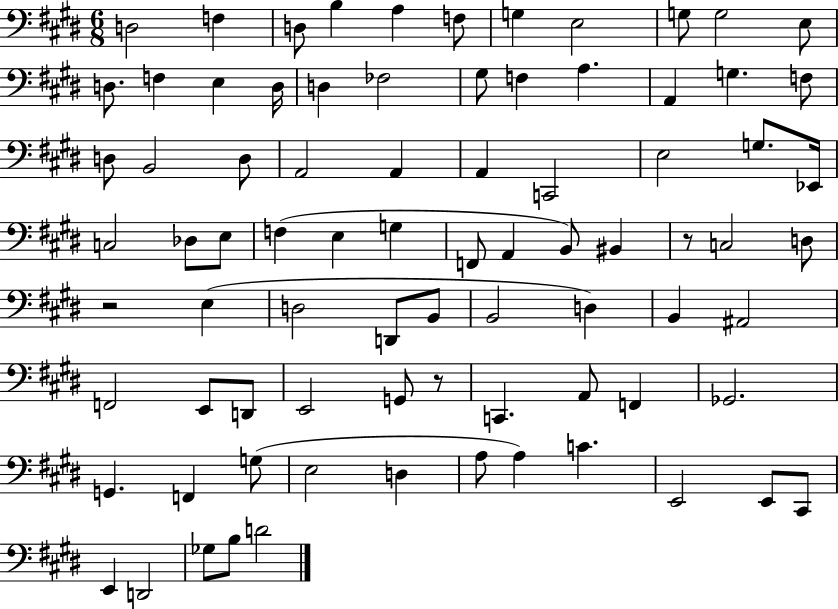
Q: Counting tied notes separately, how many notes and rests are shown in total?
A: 81